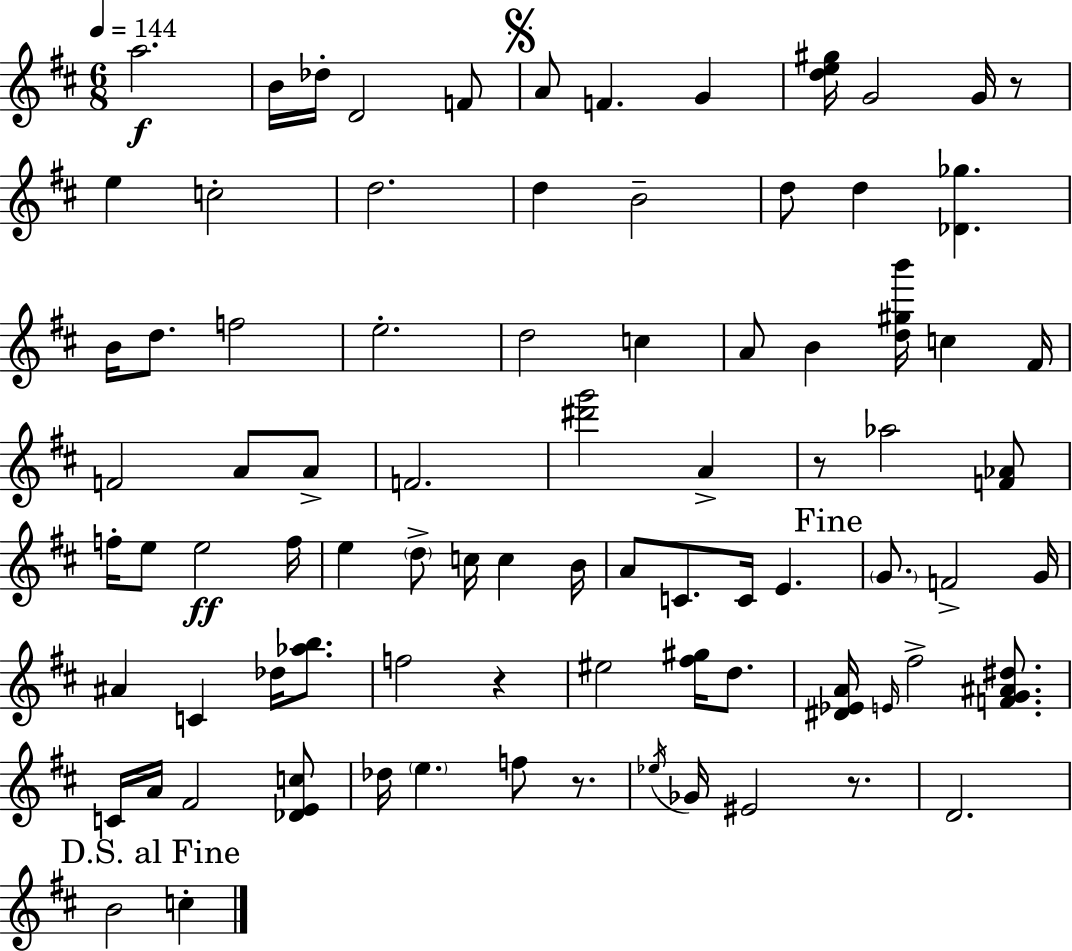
{
  \clef treble
  \numericTimeSignature
  \time 6/8
  \key d \major
  \tempo 4 = 144
  a''2.\f | b'16 des''16-. d'2 f'8 | \mark \markup { \musicglyph "scripts.segno" } a'8 f'4. g'4 | <d'' e'' gis''>16 g'2 g'16 r8 | \break e''4 c''2-. | d''2. | d''4 b'2-- | d''8 d''4 <des' ges''>4. | \break b'16 d''8. f''2 | e''2.-. | d''2 c''4 | a'8 b'4 <d'' gis'' b'''>16 c''4 fis'16 | \break f'2 a'8 a'8-> | f'2. | <dis''' g'''>2 a'4-> | r8 aes''2 <f' aes'>8 | \break f''16-. e''8 e''2\ff f''16 | e''4 \parenthesize d''8-> c''16 c''4 b'16 | a'8 c'8. c'16 e'4. | \once \override Score.RehearsalMark.break-visibility = #begin-of-line-invisible \once \override Score.RehearsalMark.self-alignment-X = #RIGHT \mark "Fine" \parenthesize g'8. f'2-> g'16 | \break ais'4 c'4 des''16 <aes'' b''>8. | f''2 r4 | eis''2 <fis'' gis''>16 d''8. | <dis' ees' a'>16 \grace { e'16 } fis''2-> <f' g' ais' dis''>8. | \break c'16 a'16 fis'2 <des' e' c''>8 | des''16 \parenthesize e''4. f''8 r8. | \acciaccatura { ees''16 } ges'16 eis'2 r8. | d'2. | \break b'2 c''4-. | \once \override Score.RehearsalMark.break-visibility = #begin-of-line-invisible \once \override Score.RehearsalMark.self-alignment-X = #RIGHT \mark "D.S. al Fine" \bar "|."
}